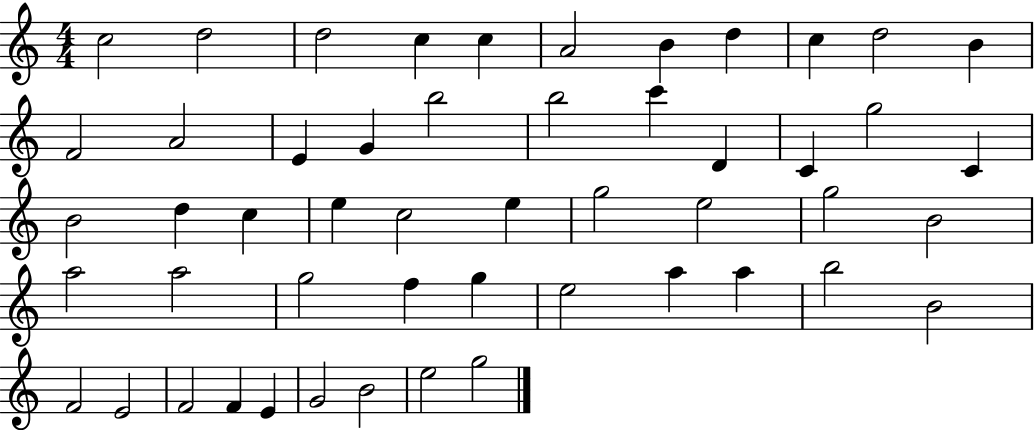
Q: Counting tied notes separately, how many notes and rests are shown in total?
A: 51